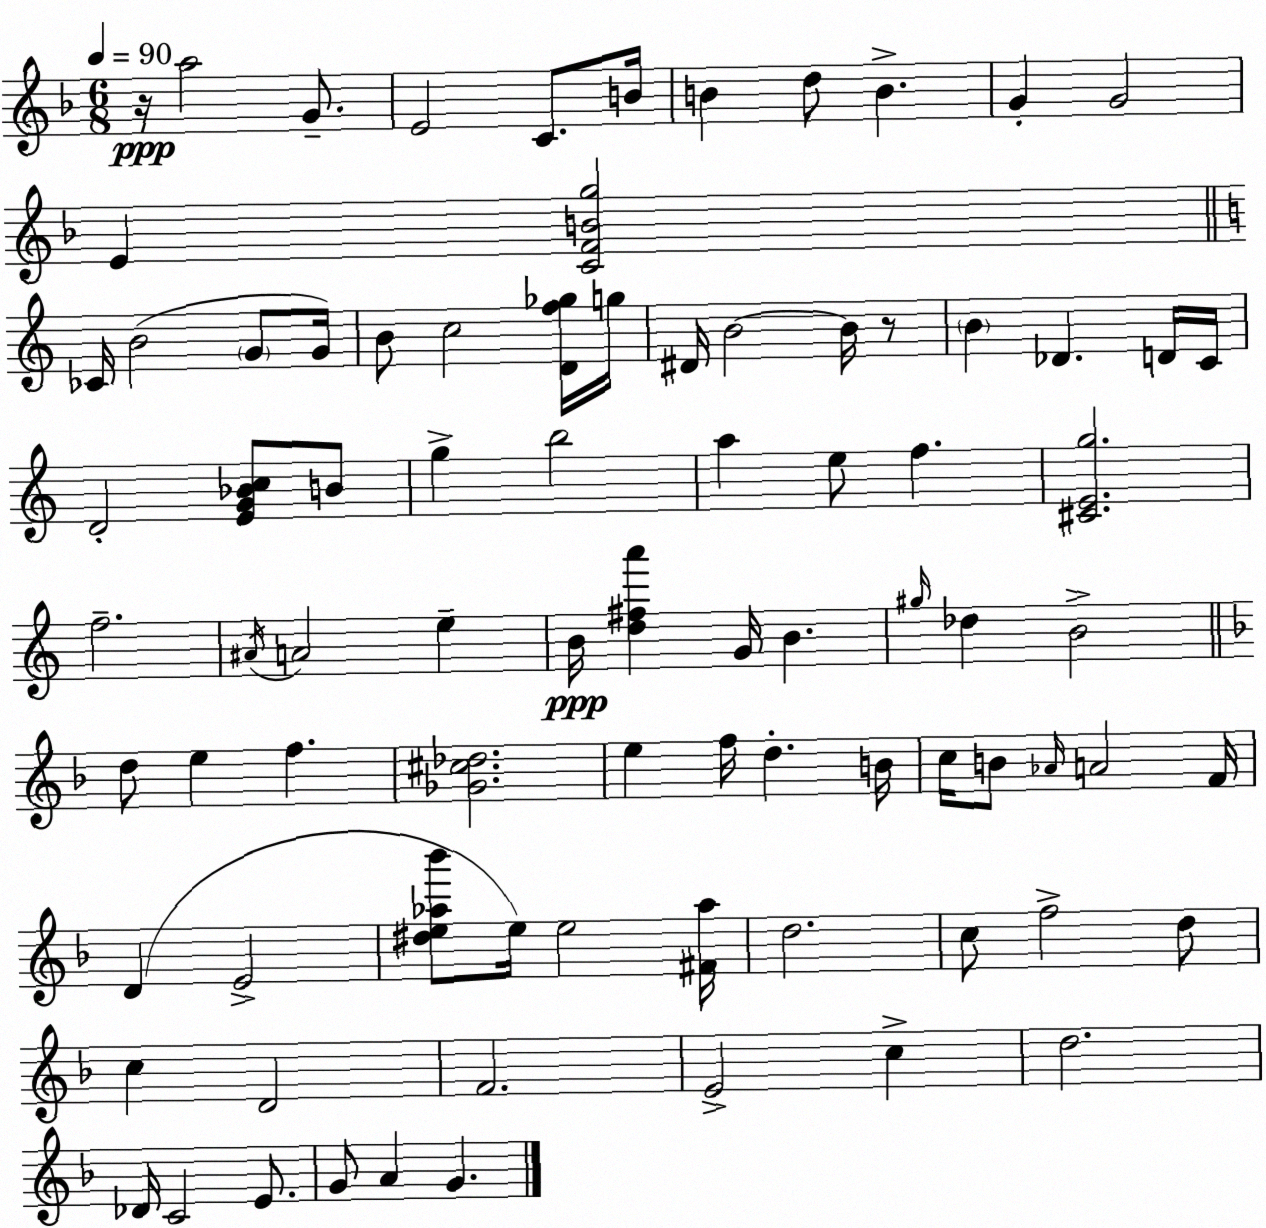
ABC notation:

X:1
T:
M:6/8
L:1/8
Q:1/4=90
K:Dm
!ppp!z/2 a4 !tenuto!G3/2 | E4 C3/2 =B/2 | =B2 d !accent!=B3 | .G2 G4 |
E2 [CF=Bg]4 ||
K:C
_C/2 (B4 G G/2) | B c4 [Df_g]/2 =g/2 | ^D/2 B4- B/2 z | B2 _D3 =D/2 C/2 |
.D4 [EG_Bc] =B | !accent!g2 b4 | a2 e f3 | [^CEg]6 |
!tenuto!f6 | {/^A/2} =A4 !tenuto!e2 | !ppp!B/2 [d^fa']2 G/2 B3 | {^g/2} _d2 !accent!B4 ||
K:F
d e2 f3 | [_G^c_d]6 | e2 f/2 .d3 =B/2 | c/2 =B {_A/2} =A4 F/2 |
(D2 !accent!E4 | [^de_ab'] e/2) e4 [^F_a]/2 | d6 | c !accent!f4 d |
c2 D4 | F6 | !accent!E4 !accent!c2 | d6 |
_D/2 C4 E3/2 | G A2 G3 |]